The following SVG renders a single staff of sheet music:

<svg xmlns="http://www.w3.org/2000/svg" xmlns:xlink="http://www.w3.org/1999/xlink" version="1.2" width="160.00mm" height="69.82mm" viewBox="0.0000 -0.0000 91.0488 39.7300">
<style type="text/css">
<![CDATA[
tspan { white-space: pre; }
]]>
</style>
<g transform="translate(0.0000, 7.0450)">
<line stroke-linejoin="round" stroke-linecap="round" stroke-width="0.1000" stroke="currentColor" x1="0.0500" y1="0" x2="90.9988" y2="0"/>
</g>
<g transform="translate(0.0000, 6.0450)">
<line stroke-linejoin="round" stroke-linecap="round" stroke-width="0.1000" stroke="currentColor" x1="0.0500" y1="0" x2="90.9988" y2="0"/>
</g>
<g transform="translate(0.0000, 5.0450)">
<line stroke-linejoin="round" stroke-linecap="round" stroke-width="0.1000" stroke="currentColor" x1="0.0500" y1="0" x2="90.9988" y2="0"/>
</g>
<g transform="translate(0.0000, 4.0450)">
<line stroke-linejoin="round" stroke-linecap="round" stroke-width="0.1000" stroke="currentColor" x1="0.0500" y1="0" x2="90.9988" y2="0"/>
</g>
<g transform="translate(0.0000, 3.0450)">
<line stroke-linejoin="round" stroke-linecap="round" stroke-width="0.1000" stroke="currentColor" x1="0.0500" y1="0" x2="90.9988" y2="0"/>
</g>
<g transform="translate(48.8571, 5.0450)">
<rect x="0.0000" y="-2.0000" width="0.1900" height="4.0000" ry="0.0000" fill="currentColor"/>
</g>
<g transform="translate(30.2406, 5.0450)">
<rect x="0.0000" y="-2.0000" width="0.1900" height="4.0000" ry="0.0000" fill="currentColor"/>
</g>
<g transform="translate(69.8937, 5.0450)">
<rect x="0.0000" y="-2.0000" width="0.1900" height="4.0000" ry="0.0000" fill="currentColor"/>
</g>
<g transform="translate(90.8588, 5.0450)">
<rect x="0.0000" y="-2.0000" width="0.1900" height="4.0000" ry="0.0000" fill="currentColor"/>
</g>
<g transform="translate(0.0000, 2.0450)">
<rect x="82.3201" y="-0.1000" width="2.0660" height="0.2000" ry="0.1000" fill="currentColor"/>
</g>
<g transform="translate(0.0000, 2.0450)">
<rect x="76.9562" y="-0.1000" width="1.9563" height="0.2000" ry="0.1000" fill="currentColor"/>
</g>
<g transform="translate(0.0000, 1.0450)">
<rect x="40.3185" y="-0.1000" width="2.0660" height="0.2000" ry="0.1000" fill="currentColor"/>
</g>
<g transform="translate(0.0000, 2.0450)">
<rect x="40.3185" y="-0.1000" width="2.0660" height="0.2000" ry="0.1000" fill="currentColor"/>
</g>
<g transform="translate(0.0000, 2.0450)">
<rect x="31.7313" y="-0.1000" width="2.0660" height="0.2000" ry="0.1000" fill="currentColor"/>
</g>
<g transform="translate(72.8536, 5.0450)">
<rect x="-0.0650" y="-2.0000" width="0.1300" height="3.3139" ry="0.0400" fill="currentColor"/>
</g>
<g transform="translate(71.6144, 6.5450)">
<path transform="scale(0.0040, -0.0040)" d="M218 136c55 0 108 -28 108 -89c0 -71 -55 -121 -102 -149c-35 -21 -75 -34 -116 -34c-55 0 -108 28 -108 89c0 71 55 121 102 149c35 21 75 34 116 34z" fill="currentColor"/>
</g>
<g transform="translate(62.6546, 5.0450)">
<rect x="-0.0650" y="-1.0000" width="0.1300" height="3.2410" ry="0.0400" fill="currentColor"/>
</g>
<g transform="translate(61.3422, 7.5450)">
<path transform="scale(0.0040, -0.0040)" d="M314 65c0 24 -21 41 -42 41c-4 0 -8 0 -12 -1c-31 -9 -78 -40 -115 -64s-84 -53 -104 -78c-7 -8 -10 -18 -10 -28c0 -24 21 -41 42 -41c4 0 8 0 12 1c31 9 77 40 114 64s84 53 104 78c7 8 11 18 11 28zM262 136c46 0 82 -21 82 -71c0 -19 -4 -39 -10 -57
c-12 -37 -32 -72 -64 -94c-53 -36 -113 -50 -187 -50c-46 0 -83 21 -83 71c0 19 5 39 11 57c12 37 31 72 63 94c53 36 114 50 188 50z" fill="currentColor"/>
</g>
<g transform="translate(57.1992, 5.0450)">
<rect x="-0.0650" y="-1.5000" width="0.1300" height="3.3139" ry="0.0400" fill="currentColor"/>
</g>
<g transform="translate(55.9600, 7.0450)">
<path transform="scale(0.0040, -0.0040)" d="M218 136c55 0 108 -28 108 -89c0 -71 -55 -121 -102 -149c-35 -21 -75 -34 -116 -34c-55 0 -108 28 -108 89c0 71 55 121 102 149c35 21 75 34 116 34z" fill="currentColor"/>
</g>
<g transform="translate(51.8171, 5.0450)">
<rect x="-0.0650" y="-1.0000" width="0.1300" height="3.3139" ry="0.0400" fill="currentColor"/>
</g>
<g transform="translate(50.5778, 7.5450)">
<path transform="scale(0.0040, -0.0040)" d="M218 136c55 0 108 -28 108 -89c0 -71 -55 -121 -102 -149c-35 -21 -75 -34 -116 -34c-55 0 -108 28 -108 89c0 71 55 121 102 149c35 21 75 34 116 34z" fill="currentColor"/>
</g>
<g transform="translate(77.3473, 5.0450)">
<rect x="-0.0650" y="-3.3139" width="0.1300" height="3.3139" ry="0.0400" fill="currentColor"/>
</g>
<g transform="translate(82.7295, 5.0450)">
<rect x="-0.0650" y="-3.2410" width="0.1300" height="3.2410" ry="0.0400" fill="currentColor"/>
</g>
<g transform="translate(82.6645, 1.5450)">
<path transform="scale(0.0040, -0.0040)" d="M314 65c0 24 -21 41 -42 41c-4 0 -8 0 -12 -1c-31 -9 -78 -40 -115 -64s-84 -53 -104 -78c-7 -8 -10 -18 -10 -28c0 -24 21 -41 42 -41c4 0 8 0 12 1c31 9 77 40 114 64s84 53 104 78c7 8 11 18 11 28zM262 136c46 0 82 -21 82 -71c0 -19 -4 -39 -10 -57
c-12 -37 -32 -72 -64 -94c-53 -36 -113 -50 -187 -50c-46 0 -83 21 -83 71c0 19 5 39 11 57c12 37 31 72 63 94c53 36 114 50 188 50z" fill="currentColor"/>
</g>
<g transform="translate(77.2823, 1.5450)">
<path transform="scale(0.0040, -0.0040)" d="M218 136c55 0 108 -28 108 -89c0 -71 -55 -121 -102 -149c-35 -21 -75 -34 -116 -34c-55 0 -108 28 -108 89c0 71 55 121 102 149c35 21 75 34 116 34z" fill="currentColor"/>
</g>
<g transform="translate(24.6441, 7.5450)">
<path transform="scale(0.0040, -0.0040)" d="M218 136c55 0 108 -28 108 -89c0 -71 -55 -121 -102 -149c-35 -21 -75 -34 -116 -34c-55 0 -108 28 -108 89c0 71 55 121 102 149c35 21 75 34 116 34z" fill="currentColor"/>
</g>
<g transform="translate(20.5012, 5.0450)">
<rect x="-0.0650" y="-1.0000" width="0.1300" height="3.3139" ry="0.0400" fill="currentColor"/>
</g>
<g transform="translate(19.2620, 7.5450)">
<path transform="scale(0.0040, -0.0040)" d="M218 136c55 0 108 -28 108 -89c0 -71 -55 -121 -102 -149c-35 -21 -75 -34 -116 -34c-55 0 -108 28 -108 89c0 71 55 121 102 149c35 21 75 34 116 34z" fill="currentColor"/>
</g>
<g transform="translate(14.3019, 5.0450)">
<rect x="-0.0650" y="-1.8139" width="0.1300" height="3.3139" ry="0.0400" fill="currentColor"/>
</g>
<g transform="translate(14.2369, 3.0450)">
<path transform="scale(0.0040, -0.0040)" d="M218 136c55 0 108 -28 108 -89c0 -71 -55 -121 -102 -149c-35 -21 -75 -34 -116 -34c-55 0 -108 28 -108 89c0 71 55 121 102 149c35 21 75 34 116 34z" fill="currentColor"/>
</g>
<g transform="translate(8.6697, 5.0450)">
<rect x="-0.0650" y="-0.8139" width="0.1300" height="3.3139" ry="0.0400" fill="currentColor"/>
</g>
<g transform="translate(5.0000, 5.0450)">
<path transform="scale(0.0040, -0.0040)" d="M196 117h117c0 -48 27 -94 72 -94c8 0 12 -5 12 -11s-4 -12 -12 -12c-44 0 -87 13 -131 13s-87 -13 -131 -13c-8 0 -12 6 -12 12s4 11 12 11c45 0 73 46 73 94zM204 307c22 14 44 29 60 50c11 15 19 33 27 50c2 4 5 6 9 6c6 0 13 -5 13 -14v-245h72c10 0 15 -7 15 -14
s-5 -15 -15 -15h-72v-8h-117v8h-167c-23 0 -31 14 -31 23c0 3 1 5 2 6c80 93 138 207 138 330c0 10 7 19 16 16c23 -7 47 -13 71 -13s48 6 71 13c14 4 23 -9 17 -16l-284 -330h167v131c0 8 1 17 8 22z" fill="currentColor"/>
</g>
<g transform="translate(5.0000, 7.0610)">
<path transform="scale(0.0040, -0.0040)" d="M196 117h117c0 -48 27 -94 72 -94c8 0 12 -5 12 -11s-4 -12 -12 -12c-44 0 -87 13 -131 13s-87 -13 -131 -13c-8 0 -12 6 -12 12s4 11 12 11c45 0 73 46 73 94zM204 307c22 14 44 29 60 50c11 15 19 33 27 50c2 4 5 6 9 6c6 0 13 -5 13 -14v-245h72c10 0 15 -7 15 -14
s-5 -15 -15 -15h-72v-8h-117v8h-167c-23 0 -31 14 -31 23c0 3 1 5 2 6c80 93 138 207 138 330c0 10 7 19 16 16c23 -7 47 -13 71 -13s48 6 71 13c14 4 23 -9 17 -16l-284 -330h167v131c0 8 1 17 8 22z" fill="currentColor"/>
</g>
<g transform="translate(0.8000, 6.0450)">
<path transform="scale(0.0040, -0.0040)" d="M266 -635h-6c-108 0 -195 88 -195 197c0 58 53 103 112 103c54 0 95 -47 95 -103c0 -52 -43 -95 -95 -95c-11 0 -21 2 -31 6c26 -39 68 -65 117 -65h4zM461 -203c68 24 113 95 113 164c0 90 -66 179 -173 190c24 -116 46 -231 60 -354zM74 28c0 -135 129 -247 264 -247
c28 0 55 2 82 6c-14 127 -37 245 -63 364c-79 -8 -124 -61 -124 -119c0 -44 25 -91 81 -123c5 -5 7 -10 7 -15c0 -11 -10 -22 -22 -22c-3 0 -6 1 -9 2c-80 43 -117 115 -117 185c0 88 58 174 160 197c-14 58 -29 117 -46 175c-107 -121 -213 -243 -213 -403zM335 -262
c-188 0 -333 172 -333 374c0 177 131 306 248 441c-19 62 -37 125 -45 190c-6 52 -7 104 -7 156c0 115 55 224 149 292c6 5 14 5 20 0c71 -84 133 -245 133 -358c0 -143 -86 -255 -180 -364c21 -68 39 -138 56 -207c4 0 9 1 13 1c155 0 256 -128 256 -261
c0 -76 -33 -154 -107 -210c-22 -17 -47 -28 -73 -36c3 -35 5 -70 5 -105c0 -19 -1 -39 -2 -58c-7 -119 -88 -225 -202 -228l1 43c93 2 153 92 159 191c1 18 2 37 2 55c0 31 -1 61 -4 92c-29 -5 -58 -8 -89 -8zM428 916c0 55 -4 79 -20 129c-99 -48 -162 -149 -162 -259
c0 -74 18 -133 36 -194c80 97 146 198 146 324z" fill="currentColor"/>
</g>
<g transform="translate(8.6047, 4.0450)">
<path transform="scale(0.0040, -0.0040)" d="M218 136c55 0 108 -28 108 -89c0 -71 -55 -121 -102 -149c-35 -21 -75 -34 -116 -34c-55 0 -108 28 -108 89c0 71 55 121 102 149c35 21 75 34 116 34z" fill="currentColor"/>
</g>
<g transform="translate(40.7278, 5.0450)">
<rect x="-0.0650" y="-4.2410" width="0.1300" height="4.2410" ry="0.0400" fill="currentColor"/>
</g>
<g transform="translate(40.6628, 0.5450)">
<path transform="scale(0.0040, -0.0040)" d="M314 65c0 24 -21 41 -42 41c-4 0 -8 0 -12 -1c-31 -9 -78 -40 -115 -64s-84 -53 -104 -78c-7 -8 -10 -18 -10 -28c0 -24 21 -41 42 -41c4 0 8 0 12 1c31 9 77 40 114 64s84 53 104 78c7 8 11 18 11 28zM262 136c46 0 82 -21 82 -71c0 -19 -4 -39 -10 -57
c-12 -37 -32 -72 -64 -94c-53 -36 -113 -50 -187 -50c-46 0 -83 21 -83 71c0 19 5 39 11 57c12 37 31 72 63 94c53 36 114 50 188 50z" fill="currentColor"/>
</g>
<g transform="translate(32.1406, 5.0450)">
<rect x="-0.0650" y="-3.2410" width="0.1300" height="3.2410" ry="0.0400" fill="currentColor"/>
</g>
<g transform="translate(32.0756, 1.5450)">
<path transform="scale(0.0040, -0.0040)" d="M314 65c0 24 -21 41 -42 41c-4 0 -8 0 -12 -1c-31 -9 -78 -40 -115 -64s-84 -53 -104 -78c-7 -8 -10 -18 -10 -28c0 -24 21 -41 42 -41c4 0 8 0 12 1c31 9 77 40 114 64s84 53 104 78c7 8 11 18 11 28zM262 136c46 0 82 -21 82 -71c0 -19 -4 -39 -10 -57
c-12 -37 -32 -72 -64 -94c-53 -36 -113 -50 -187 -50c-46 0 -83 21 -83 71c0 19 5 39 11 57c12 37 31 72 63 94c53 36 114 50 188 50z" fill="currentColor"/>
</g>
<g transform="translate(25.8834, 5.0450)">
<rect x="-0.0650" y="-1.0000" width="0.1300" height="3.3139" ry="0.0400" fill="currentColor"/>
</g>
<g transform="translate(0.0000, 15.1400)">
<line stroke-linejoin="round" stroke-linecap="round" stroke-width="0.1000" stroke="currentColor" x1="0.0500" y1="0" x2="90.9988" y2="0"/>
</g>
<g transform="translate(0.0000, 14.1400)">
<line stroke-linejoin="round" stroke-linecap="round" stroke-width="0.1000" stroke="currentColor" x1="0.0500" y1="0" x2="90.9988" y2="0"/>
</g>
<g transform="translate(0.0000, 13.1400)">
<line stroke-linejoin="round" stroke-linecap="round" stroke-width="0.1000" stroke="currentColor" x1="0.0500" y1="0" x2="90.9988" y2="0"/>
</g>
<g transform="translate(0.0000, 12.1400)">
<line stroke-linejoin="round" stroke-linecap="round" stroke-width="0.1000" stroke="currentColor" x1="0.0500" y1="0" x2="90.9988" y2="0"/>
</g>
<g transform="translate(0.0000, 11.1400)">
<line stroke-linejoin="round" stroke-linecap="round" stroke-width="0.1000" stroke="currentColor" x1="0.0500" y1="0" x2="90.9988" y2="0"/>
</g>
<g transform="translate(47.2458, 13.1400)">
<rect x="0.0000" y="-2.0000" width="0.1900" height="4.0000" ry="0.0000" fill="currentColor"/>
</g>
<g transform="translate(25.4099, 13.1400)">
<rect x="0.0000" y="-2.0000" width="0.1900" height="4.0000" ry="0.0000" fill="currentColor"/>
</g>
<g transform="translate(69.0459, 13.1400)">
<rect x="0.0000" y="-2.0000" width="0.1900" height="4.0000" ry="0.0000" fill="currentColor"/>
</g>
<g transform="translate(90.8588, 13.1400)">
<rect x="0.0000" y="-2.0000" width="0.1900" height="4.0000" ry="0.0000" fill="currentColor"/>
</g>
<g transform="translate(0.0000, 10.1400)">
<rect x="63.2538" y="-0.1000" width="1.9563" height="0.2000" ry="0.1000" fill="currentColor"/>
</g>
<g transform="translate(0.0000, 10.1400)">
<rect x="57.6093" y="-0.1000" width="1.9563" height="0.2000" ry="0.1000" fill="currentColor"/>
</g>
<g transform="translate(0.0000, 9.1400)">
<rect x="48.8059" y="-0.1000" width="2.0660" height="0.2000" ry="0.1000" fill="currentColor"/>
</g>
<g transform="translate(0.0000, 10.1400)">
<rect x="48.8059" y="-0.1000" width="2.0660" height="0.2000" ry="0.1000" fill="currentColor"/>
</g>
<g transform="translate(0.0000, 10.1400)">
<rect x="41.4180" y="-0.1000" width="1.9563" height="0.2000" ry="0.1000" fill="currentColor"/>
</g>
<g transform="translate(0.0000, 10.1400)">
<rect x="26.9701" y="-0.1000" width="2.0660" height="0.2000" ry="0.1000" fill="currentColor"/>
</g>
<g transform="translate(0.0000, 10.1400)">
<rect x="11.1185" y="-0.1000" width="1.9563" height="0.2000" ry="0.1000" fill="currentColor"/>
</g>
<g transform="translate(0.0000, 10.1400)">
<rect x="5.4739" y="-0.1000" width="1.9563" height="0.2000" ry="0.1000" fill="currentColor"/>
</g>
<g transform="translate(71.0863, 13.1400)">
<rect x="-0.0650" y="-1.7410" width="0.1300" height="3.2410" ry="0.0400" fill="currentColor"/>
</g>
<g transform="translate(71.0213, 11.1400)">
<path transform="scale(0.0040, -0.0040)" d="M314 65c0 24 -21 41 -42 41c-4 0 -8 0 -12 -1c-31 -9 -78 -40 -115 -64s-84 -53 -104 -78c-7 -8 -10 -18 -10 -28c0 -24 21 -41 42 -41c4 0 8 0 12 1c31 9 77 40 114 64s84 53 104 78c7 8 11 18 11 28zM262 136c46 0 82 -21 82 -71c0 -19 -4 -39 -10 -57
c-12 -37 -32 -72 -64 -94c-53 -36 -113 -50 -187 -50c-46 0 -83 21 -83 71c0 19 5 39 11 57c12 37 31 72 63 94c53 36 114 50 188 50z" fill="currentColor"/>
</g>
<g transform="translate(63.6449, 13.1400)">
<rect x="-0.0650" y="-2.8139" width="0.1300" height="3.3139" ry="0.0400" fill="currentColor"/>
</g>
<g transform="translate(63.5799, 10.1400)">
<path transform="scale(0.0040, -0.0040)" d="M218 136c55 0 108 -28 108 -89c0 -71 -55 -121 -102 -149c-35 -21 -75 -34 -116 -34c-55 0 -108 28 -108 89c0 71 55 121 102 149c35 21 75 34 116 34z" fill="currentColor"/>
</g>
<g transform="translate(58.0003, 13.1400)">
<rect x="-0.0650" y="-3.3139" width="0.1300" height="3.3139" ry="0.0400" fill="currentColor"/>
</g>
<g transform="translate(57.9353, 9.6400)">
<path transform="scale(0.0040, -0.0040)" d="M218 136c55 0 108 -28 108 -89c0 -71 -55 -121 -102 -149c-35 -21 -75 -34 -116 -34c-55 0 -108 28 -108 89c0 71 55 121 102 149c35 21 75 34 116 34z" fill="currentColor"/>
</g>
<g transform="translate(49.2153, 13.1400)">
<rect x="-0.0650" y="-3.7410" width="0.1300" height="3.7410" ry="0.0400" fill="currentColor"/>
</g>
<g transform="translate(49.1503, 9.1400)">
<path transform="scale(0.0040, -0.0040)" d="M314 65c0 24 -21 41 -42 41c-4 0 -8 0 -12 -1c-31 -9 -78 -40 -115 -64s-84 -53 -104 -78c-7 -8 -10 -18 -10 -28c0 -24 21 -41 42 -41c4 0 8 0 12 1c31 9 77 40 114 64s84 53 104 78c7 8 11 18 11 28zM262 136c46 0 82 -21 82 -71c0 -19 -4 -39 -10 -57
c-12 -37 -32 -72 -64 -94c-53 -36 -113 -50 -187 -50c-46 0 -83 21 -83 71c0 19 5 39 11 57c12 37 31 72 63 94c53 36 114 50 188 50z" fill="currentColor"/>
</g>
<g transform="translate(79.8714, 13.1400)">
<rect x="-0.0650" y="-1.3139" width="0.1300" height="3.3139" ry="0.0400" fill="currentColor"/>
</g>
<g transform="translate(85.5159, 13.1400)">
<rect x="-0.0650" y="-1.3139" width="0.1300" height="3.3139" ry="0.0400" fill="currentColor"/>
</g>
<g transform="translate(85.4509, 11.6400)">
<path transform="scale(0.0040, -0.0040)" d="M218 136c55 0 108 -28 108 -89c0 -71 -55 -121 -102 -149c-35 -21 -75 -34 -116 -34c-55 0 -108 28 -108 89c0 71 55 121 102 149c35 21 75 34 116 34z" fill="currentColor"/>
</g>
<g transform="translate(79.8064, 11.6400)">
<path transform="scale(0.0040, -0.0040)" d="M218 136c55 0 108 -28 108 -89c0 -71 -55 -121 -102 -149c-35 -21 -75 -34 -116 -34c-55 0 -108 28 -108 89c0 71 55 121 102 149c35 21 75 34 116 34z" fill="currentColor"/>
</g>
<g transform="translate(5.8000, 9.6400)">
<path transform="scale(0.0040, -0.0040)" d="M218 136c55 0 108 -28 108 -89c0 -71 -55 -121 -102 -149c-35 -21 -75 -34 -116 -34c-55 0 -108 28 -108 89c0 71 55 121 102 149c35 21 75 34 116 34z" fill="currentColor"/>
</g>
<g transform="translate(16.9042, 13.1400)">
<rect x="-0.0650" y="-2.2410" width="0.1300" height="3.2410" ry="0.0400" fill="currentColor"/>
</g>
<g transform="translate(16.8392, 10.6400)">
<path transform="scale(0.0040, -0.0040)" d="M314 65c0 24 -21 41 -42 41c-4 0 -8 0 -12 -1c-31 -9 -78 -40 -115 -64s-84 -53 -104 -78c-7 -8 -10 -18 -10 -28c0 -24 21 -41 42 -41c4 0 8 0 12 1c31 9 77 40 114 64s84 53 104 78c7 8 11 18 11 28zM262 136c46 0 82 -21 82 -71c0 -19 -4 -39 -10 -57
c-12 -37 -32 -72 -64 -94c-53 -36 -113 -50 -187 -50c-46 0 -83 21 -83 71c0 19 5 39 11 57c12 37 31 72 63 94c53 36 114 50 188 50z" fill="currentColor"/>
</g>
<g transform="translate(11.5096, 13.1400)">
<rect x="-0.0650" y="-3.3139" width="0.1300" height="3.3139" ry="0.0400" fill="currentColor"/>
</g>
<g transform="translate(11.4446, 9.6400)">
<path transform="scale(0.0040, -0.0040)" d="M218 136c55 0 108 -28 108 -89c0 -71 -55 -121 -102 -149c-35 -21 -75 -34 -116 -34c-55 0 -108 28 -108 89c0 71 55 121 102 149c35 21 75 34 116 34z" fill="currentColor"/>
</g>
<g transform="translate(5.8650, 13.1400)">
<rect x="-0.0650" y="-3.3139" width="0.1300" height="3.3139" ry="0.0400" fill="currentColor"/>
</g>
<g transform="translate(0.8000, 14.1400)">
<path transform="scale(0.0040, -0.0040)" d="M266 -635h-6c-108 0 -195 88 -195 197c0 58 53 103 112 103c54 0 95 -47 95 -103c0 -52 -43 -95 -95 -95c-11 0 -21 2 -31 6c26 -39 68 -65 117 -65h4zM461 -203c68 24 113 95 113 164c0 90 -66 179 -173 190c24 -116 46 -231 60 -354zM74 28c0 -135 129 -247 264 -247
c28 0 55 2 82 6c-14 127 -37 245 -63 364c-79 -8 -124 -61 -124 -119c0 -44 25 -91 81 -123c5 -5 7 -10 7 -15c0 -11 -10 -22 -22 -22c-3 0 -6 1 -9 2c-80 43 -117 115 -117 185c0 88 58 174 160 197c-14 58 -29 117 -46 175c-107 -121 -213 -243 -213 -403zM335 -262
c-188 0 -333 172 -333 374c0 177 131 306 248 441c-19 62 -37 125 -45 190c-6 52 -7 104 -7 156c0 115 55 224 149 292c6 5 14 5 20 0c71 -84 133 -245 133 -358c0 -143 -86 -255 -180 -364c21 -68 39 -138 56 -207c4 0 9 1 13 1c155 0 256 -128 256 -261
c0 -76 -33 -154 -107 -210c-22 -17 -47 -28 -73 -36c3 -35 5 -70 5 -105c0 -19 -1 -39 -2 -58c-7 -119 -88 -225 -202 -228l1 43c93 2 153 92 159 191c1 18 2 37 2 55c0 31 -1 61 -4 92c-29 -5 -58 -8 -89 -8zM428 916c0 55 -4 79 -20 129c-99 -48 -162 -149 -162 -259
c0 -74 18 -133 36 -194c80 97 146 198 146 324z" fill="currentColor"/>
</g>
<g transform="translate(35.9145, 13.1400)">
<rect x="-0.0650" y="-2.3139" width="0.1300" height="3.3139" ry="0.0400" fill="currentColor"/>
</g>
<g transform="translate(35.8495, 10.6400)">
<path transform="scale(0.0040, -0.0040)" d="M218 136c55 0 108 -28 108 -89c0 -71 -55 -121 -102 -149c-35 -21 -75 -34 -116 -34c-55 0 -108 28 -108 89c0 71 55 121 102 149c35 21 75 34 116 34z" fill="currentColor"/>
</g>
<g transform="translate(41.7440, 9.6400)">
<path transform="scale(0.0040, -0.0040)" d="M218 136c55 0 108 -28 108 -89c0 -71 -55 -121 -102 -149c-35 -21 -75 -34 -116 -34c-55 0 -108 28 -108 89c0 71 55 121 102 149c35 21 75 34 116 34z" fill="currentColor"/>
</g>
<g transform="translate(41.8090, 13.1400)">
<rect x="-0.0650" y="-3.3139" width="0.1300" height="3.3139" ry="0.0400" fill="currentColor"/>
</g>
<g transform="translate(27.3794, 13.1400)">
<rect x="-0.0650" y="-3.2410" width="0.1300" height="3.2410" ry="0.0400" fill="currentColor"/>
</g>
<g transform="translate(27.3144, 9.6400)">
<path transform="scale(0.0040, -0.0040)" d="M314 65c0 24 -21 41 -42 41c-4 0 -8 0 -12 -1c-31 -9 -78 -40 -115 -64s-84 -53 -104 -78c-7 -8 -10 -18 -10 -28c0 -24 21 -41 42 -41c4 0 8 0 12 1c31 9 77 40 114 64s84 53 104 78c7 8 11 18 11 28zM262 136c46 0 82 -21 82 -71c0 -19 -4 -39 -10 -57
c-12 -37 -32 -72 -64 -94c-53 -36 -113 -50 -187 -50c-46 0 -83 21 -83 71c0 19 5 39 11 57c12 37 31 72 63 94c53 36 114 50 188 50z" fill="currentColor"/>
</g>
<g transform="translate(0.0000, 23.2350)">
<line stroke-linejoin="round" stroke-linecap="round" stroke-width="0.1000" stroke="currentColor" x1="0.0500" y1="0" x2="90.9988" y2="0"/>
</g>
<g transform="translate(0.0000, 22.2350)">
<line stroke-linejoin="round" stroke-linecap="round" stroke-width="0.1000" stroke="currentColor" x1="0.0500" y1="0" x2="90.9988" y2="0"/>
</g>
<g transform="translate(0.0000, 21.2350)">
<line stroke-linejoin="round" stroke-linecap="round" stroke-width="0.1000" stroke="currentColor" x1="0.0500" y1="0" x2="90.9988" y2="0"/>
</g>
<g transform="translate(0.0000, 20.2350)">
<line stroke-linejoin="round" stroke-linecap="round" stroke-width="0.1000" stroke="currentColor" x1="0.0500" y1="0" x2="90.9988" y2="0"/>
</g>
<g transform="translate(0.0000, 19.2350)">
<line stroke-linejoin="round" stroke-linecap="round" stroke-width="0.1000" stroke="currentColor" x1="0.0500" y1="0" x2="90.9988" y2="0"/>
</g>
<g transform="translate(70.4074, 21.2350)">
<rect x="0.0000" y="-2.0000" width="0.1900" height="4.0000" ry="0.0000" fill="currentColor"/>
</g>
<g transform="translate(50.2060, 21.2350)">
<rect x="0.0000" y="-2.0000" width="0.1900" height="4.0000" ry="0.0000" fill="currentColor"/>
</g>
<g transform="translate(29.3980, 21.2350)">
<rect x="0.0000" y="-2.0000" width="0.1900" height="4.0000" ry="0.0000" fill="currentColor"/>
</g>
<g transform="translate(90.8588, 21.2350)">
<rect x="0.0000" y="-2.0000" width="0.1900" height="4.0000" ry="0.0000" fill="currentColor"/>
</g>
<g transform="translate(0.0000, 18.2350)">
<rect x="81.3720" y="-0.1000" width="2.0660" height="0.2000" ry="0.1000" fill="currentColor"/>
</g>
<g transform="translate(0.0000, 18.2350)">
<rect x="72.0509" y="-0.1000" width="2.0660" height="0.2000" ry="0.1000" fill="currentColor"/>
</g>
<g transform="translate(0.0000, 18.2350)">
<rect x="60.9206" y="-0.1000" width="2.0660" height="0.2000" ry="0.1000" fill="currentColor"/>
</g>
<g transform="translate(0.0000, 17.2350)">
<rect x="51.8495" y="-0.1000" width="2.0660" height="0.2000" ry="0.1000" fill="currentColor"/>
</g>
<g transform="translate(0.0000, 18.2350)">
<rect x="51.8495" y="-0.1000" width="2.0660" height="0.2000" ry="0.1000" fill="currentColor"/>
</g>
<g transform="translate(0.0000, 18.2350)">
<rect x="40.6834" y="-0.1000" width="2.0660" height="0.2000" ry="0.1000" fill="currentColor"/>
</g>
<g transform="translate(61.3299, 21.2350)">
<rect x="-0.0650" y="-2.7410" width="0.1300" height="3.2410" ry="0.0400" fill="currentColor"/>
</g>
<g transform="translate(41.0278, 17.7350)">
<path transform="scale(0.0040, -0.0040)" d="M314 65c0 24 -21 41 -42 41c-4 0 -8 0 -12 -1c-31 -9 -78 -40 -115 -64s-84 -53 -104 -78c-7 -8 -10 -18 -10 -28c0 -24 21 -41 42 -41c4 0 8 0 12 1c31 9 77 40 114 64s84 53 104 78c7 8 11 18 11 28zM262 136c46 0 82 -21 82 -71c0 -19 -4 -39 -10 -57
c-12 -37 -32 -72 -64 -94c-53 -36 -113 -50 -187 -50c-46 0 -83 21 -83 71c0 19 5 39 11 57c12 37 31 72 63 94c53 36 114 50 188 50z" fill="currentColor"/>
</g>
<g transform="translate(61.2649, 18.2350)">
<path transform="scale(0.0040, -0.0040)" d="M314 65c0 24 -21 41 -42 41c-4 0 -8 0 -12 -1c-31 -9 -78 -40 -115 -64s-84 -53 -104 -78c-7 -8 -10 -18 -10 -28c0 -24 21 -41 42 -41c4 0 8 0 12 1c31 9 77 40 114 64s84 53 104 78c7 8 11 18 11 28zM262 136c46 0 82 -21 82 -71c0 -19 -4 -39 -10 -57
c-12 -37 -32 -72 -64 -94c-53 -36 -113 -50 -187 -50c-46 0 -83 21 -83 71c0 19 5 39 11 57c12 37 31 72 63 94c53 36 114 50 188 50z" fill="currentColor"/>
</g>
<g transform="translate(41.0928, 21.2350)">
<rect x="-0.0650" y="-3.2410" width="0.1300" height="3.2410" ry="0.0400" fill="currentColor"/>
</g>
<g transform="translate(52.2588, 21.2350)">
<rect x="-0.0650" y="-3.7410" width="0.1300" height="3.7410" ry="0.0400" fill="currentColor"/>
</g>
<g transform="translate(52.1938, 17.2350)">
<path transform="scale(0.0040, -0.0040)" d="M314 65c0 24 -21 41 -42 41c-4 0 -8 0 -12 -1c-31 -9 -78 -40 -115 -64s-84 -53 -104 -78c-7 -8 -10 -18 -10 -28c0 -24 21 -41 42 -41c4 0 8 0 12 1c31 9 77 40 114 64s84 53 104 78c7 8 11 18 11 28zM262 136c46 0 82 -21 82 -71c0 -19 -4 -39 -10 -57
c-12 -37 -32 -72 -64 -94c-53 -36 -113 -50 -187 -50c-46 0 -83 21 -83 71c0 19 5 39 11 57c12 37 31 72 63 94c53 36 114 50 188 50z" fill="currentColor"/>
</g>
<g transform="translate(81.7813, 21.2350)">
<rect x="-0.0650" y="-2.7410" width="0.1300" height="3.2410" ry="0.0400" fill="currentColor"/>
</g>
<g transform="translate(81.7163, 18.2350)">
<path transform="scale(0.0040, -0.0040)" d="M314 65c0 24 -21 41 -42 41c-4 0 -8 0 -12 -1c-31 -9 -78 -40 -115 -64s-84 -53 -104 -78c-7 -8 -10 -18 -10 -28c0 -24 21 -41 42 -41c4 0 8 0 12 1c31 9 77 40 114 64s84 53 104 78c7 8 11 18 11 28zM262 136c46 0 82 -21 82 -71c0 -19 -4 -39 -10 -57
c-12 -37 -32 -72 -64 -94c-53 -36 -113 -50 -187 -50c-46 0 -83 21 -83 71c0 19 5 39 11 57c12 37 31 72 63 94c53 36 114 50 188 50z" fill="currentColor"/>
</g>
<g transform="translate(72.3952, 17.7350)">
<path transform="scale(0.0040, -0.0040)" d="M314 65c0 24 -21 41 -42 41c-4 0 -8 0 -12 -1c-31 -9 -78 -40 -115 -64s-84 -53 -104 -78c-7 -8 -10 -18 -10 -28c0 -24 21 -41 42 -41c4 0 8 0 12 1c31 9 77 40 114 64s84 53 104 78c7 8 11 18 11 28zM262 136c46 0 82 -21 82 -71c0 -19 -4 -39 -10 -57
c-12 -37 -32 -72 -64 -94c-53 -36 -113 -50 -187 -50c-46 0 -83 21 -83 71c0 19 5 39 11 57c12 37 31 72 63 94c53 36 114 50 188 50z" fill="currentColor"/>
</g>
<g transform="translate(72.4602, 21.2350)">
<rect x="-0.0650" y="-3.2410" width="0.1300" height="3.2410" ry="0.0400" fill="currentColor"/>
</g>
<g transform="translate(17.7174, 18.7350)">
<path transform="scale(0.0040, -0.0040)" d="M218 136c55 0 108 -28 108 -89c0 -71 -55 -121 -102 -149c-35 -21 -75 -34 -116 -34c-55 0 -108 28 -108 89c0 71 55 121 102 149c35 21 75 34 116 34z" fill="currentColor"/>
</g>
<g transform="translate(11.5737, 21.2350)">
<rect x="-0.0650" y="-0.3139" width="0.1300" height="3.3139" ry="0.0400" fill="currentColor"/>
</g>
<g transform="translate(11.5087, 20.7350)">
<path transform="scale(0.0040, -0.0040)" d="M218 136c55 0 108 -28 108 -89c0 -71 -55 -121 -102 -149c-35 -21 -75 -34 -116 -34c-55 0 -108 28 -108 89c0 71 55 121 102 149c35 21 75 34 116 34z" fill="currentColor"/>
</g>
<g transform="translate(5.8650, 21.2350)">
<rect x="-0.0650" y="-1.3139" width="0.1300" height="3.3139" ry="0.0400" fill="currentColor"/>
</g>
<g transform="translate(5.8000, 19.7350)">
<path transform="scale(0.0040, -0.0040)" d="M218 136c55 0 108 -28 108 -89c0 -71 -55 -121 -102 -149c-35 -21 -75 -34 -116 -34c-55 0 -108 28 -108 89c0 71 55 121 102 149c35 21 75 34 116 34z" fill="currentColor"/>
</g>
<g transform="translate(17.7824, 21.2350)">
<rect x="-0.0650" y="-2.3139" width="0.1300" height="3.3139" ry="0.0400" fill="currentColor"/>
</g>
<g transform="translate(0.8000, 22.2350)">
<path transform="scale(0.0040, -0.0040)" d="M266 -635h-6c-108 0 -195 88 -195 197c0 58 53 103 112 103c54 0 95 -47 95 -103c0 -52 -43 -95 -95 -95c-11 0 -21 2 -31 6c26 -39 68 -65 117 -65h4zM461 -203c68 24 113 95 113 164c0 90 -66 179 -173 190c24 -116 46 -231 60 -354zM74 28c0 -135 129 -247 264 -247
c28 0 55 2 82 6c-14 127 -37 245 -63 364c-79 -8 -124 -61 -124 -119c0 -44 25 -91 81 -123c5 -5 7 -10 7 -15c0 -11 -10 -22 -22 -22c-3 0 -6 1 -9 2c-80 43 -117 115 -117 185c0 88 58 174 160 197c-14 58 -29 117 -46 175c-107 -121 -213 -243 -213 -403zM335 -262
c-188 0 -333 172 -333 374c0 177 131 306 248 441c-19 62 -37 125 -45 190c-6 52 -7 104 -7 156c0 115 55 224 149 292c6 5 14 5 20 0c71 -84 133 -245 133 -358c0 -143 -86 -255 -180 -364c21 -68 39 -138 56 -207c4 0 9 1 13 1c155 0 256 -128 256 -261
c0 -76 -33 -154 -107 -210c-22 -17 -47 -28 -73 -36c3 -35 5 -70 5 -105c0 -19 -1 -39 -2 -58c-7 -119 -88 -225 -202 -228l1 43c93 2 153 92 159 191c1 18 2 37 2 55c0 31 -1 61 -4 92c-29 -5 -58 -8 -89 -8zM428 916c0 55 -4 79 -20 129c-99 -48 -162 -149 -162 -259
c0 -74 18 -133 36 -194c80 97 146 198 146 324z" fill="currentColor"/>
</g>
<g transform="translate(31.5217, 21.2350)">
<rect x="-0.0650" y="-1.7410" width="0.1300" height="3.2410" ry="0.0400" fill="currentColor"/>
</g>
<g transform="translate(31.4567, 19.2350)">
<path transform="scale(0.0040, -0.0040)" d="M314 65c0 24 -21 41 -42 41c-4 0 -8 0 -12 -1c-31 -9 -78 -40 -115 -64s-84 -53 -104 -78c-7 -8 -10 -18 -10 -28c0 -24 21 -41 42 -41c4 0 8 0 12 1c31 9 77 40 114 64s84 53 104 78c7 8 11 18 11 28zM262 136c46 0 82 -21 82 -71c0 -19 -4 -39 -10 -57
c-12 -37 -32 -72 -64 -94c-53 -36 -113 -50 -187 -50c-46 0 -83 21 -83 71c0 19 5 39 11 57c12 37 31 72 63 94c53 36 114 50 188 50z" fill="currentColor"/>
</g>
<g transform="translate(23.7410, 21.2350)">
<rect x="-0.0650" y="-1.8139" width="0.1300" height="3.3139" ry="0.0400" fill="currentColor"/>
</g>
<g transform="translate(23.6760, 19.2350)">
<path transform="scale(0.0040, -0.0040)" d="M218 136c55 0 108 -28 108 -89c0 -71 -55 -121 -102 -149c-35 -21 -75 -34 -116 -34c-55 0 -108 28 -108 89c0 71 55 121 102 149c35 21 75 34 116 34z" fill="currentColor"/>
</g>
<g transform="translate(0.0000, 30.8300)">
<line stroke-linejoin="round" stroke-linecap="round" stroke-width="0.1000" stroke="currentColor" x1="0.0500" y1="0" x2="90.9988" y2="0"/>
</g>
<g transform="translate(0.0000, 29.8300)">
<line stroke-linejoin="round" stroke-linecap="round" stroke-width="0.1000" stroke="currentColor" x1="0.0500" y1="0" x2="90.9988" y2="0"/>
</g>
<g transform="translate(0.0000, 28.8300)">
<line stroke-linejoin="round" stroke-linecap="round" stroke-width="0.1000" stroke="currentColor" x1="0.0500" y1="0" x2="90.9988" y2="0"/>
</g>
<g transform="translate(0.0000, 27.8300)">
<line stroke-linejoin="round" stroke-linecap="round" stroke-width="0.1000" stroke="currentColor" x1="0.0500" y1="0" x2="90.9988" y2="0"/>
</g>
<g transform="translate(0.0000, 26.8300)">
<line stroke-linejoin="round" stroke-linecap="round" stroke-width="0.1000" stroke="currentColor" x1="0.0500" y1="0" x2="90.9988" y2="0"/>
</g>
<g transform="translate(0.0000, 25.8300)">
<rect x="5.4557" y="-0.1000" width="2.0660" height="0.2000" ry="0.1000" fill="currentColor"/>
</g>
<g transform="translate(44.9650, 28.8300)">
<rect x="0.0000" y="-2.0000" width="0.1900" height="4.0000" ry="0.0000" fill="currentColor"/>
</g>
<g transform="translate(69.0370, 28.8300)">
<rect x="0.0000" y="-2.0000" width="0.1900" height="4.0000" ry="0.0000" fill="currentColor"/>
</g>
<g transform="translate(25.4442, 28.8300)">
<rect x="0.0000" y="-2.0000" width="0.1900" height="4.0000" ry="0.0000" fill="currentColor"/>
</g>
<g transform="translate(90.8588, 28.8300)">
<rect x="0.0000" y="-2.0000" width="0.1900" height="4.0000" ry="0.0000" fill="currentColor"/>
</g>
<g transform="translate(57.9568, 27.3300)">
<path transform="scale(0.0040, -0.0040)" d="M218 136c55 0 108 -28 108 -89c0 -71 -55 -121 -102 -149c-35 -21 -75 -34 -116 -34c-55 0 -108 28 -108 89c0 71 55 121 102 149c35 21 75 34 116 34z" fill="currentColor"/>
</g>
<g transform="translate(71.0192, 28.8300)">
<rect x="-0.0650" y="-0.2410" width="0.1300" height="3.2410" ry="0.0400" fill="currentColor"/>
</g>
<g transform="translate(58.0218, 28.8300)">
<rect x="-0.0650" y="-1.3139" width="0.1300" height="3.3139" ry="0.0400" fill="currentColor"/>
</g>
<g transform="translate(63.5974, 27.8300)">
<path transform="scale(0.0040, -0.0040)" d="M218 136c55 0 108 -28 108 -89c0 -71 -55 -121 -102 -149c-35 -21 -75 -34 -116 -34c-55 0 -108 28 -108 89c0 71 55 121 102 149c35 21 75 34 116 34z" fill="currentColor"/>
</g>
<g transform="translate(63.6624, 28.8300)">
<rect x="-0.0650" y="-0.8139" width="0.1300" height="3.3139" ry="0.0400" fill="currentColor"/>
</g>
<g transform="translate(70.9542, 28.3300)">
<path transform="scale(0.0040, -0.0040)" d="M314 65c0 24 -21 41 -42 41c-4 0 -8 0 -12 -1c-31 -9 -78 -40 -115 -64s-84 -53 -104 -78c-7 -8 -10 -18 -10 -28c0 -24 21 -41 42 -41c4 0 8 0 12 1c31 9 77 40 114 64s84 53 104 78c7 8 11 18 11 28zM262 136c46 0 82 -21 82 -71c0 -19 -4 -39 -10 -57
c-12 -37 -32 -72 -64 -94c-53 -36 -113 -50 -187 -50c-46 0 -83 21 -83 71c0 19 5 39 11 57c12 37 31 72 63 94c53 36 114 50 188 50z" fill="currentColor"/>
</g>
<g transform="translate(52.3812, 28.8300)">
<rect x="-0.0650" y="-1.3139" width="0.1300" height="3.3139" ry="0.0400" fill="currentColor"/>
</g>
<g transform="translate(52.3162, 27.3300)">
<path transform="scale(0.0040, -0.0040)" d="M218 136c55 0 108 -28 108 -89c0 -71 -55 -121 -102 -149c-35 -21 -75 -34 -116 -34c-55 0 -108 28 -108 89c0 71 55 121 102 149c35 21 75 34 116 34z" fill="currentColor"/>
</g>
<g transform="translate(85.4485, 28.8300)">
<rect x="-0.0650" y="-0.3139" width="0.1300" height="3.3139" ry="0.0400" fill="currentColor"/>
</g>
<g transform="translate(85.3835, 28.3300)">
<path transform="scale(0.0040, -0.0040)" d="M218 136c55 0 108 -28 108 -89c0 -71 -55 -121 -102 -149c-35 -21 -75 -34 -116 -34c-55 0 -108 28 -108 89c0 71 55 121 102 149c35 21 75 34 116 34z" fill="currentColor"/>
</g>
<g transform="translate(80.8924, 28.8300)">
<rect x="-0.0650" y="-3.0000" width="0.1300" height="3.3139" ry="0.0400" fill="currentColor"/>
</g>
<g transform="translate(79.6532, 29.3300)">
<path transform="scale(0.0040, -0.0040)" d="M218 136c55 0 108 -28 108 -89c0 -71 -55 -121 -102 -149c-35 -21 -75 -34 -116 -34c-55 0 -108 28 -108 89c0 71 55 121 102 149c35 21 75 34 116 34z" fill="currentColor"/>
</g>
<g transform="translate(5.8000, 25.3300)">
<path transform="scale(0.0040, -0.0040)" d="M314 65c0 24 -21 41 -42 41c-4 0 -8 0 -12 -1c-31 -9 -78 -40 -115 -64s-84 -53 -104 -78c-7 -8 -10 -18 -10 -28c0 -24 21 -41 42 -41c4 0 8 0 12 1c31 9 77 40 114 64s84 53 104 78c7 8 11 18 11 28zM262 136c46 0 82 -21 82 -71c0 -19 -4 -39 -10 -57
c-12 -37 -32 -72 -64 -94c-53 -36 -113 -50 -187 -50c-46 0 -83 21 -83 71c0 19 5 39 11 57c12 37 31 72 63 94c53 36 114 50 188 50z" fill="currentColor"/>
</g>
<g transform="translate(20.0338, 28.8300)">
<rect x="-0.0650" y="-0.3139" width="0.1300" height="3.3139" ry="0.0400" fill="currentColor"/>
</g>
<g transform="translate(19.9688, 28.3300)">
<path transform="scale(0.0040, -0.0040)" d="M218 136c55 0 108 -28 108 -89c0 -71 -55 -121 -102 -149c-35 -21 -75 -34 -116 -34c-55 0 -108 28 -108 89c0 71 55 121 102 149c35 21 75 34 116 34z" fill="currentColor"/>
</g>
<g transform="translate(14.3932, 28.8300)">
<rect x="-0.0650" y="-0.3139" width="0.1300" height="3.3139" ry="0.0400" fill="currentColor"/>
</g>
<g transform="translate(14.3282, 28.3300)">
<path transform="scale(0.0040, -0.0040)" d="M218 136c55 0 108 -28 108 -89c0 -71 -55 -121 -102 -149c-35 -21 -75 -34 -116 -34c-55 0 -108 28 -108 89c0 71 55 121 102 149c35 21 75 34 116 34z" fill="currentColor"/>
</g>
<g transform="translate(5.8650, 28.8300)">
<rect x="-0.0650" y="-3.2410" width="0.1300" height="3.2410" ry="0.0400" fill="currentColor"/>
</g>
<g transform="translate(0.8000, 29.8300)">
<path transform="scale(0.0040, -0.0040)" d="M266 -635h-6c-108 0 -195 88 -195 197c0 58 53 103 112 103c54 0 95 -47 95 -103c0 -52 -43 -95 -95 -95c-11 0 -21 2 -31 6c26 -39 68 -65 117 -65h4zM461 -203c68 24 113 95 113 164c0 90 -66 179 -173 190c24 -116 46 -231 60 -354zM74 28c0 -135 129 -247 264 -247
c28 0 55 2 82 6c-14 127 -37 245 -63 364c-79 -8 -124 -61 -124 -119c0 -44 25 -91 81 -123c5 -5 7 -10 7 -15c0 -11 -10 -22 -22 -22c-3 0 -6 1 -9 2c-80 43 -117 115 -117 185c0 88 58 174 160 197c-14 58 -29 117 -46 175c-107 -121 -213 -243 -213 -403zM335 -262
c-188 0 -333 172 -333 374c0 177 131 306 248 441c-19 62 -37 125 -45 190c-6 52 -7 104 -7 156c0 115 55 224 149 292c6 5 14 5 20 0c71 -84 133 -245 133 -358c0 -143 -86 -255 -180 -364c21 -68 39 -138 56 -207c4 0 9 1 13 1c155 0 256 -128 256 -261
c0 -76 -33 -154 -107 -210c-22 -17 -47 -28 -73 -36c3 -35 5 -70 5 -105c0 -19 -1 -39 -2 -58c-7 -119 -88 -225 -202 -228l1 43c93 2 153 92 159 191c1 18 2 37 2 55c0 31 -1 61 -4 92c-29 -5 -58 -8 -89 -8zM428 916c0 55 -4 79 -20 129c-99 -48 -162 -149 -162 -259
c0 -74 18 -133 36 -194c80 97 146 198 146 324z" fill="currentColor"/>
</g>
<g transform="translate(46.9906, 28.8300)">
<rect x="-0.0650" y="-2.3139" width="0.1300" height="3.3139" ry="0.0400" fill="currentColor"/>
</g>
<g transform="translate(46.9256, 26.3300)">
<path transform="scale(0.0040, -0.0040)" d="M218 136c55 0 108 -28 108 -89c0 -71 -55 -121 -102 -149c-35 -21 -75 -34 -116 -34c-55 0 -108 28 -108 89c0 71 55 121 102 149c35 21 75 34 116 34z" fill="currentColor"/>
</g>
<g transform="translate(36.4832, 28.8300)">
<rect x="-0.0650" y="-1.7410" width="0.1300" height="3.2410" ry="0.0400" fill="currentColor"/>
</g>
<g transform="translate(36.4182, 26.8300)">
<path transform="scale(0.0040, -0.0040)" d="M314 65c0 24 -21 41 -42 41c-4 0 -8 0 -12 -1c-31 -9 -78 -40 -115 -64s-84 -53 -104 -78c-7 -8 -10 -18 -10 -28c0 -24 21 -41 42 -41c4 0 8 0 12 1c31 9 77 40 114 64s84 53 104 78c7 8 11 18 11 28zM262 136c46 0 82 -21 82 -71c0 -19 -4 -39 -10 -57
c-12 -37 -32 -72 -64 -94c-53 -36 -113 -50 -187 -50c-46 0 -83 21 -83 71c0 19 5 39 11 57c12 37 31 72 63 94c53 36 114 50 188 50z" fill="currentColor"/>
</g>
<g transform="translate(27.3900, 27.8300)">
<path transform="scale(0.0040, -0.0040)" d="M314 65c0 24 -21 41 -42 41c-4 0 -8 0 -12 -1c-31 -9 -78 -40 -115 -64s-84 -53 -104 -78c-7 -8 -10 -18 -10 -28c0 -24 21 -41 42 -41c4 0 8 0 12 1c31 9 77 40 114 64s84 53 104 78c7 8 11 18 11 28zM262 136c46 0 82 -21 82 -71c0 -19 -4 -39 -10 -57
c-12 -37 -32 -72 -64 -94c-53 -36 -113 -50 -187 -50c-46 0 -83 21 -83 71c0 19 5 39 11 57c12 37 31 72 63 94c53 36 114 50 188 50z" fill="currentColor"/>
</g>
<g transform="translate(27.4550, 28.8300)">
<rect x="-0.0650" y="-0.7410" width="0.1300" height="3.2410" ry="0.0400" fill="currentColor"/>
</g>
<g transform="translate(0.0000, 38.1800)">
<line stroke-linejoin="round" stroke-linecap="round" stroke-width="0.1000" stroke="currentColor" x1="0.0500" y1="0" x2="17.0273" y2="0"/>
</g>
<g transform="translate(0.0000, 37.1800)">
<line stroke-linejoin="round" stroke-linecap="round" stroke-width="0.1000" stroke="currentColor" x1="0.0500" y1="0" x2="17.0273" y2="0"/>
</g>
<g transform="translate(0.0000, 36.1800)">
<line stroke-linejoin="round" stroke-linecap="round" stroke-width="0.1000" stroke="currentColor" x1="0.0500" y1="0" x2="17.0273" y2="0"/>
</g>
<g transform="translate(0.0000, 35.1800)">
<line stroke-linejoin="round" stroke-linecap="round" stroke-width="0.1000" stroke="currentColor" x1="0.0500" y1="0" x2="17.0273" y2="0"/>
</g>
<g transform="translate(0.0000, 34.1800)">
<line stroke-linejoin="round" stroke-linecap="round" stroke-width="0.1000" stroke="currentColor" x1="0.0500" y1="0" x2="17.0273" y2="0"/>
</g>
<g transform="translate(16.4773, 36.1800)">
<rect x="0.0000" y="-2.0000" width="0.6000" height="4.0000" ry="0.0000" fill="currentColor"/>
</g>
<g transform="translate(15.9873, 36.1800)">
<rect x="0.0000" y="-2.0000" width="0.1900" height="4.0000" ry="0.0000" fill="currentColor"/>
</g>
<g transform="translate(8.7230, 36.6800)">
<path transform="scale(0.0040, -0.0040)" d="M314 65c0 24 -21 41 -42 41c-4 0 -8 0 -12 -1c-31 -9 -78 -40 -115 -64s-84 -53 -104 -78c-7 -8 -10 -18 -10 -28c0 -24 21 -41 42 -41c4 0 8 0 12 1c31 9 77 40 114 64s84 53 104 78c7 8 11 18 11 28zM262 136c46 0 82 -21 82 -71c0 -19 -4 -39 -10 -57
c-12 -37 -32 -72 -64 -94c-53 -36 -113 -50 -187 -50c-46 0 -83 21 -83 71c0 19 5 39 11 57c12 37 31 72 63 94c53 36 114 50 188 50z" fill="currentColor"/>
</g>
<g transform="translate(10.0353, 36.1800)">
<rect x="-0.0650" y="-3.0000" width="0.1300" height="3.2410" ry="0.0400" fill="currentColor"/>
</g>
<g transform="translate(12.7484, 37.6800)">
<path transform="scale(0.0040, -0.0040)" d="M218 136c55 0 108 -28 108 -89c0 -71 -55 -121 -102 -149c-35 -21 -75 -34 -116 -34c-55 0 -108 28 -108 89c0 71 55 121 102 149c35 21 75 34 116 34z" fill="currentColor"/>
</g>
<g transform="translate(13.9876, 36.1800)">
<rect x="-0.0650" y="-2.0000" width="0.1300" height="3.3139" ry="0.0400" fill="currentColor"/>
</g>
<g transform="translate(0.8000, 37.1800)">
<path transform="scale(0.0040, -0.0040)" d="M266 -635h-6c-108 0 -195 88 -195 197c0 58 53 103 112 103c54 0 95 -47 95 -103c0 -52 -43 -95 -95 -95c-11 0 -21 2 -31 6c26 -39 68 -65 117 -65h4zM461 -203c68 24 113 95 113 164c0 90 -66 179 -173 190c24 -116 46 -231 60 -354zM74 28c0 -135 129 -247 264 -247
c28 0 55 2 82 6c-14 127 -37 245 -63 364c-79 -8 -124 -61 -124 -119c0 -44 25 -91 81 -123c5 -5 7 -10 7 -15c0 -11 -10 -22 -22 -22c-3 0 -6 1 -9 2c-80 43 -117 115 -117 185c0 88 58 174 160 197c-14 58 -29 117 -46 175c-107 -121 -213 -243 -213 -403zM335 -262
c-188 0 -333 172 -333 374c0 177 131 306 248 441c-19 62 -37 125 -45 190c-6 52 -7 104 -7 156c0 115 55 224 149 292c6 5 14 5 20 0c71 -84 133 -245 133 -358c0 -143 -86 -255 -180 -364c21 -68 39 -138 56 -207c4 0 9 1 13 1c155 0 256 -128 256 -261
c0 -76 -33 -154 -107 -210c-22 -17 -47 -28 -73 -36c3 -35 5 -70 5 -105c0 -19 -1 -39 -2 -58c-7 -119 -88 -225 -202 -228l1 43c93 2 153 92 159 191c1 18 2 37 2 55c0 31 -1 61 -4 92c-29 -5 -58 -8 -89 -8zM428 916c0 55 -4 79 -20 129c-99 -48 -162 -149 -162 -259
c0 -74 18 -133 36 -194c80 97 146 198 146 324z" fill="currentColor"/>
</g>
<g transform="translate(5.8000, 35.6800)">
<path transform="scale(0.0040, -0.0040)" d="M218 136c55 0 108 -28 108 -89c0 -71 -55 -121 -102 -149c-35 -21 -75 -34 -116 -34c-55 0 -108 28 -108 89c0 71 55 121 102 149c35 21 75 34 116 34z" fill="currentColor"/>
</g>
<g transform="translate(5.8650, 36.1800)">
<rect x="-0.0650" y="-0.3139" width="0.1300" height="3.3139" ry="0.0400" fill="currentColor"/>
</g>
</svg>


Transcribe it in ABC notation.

X:1
T:
M:4/4
L:1/8
K:C
d2 f2 D2 D2 | b4 d'4 | D2 E2 D4 | F2 b2 b4 |
b2 b2 g4 | b4 g2 b2 | c'4 b2 a2 | f4 e2 e2 |
e2 c2 g2 f2 | f4 b4 | c'4 a4 | b4 a4 |
b4 c2 c2 | d4 f4 | g2 e2 e2 d2 | c4 A2 c2 |
c2 A4 F2 |]